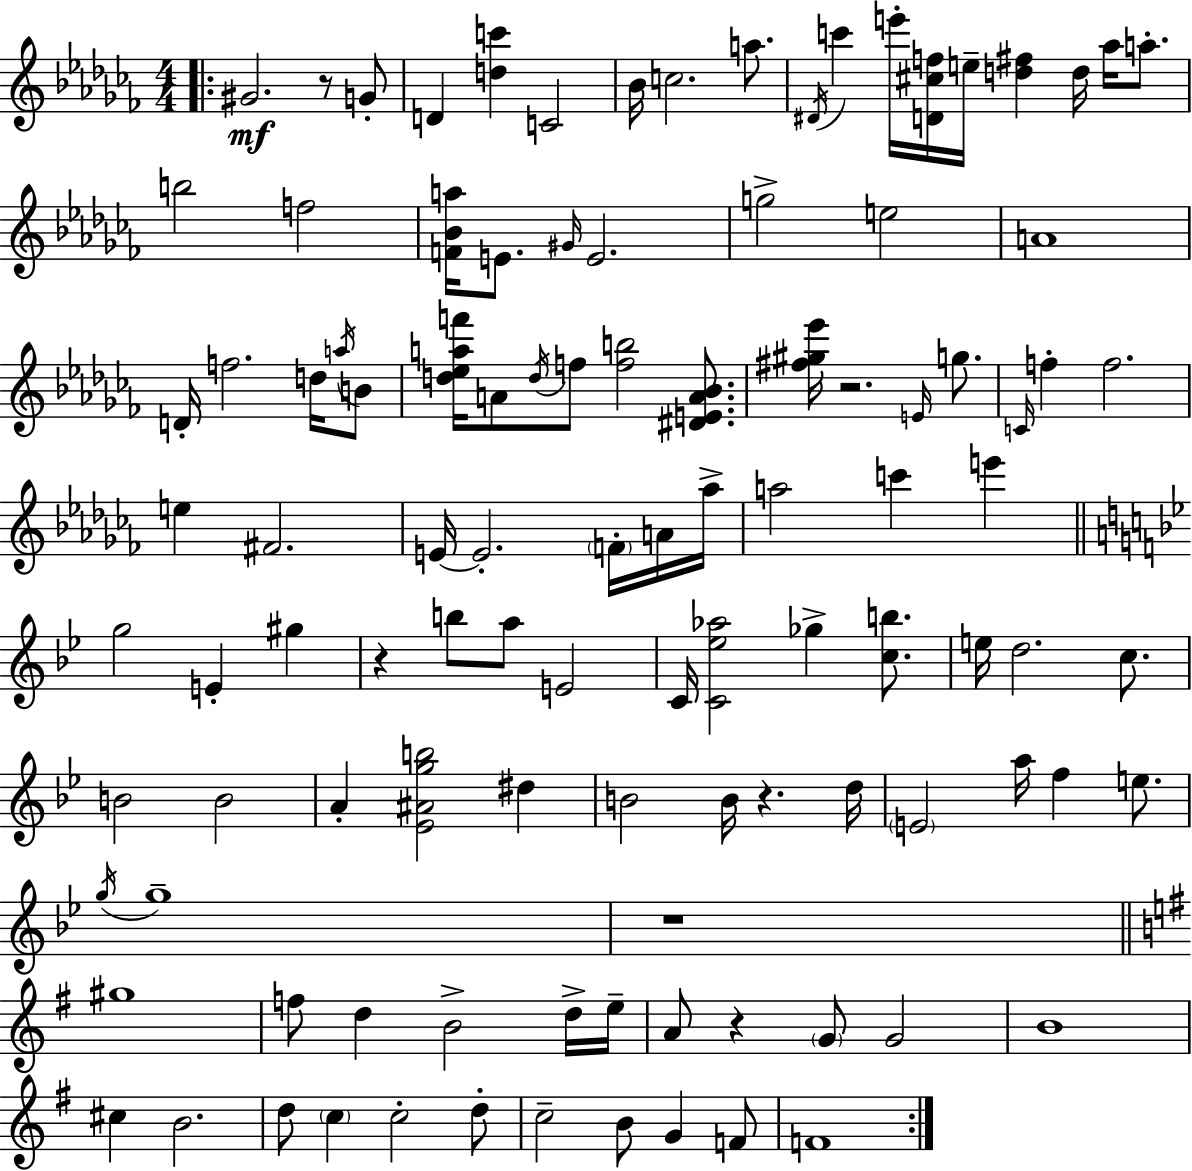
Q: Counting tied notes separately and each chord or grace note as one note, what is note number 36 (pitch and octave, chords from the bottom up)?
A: [F5,B5]